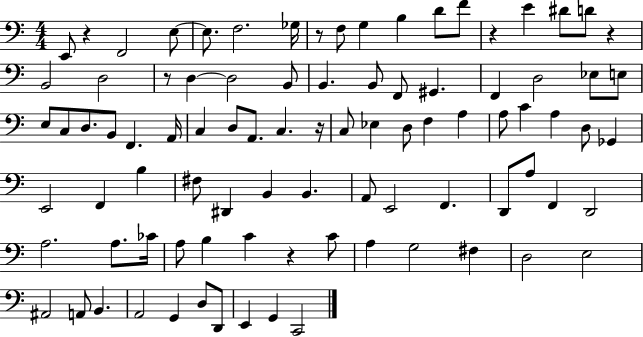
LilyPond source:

{
  \clef bass
  \numericTimeSignature
  \time 4/4
  \key c \major
  e,8 r4 f,2 e8~ | e8. f2. ges16 | r8 f8 g4 b4 d'8 f'8 | r4 e'4 dis'8 d'8 r4 | \break b,2 d2 | r8 d4~ d2 b,8 | b,4. b,8 f,8 gis,4. | f,4 d2 ees8 e8 | \break e8 c8 d8. b,8 f,4. a,16 | c4 d8 a,8. c4. r16 | c8 ees4 d8 f4 a4 | a8 c'4 a4 d8 ges,4 | \break e,2 f,4 b4 | fis8 dis,4 b,4 b,4. | a,8 e,2 f,4. | d,8 a8 f,4 d,2 | \break a2. a8. ces'16 | a8 b4 c'4 r4 c'8 | a4 g2 fis4 | d2 e2 | \break ais,2 a,8 b,4. | a,2 g,4 d8 d,8 | e,4 g,4 c,2 | \bar "|."
}